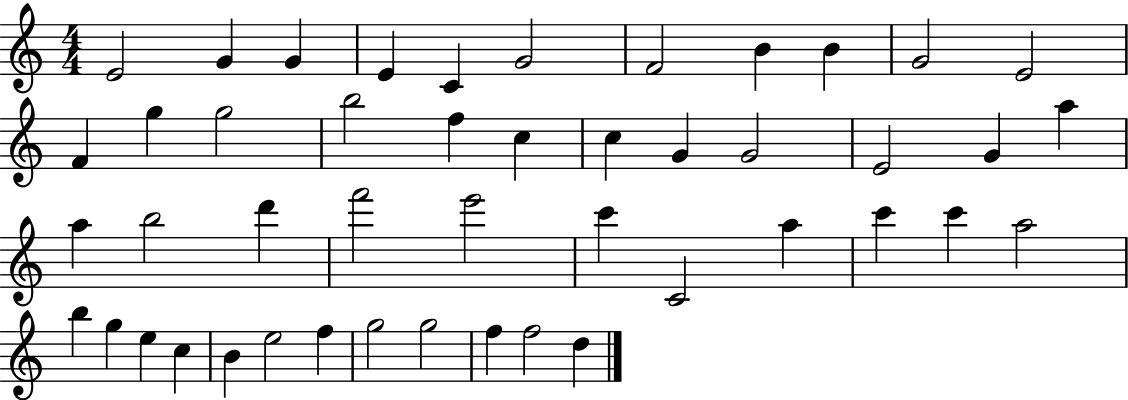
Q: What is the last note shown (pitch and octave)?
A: D5